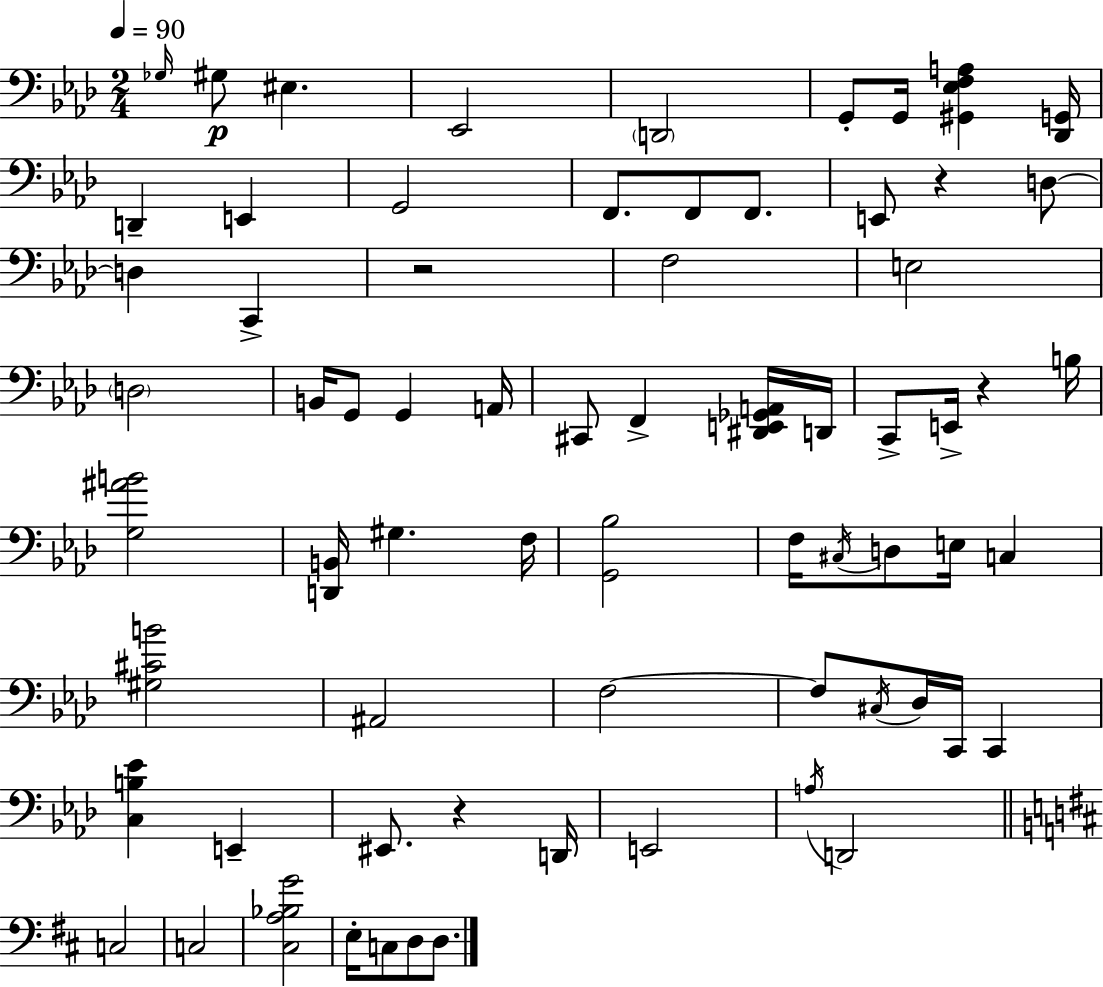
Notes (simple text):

{Gb3/s} G#3/e E#3/q. Eb2/h D2/h G2/e G2/s [G#2,Eb3,F3,A3]/q [Db2,G2]/s D2/q E2/q G2/h F2/e. F2/e F2/e. E2/e R/q D3/e D3/q C2/q R/h F3/h E3/h D3/h B2/s G2/e G2/q A2/s C#2/e F2/q [D#2,E2,Gb2,A2]/s D2/s C2/e E2/s R/q B3/s [G3,A#4,B4]/h [D2,B2]/s G#3/q. F3/s [G2,Bb3]/h F3/s {C#3/s} D3/e E3/s C3/q [G#3,C#4,B4]/h A#2/h F3/h F3/e {C#3/s} Db3/s C2/s C2/q [C3,B3,Eb4]/q E2/q E#2/e. R/q D2/s E2/h {A3/s} D2/h C3/h C3/h [C#3,A3,Bb3,G4]/h E3/s C3/e D3/e D3/e.